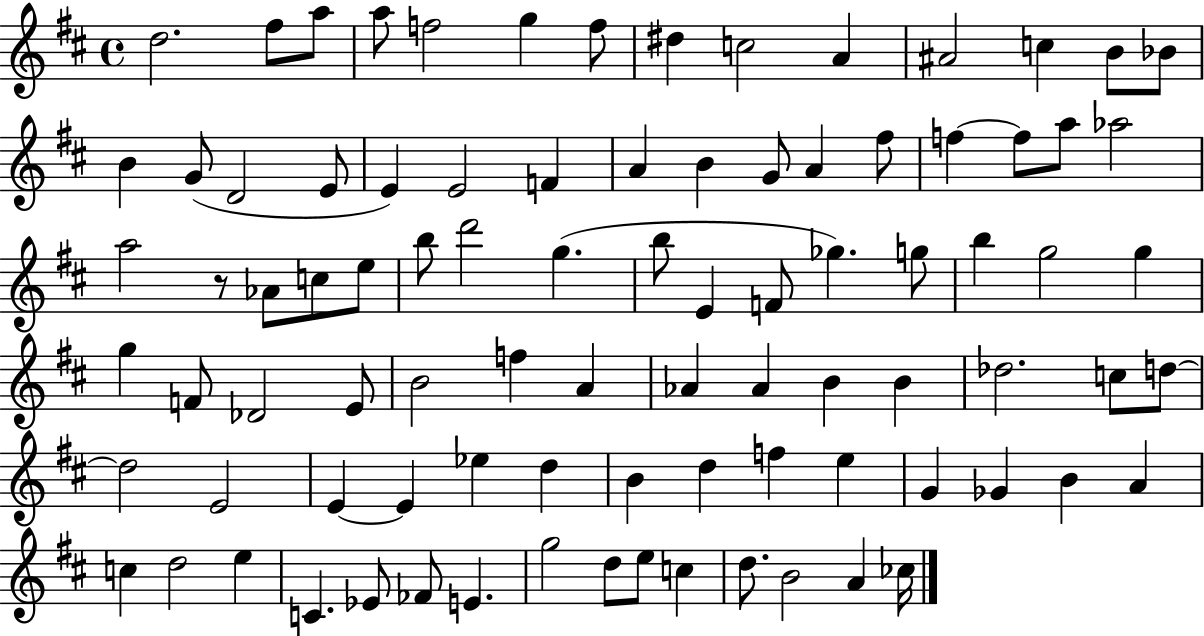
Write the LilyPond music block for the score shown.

{
  \clef treble
  \time 4/4
  \defaultTimeSignature
  \key d \major
  d''2. fis''8 a''8 | a''8 f''2 g''4 f''8 | dis''4 c''2 a'4 | ais'2 c''4 b'8 bes'8 | \break b'4 g'8( d'2 e'8 | e'4) e'2 f'4 | a'4 b'4 g'8 a'4 fis''8 | f''4~ f''8 a''8 aes''2 | \break a''2 r8 aes'8 c''8 e''8 | b''8 d'''2 g''4.( | b''8 e'4 f'8 ges''4.) g''8 | b''4 g''2 g''4 | \break g''4 f'8 des'2 e'8 | b'2 f''4 a'4 | aes'4 aes'4 b'4 b'4 | des''2. c''8 d''8~ | \break d''2 e'2 | e'4~ e'4 ees''4 d''4 | b'4 d''4 f''4 e''4 | g'4 ges'4 b'4 a'4 | \break c''4 d''2 e''4 | c'4. ees'8 fes'8 e'4. | g''2 d''8 e''8 c''4 | d''8. b'2 a'4 ces''16 | \break \bar "|."
}